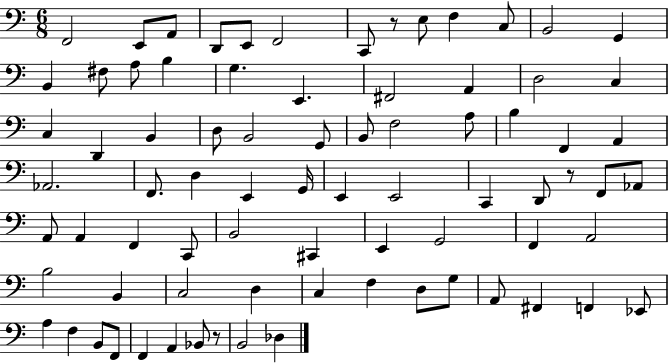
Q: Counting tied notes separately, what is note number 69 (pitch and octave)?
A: F3